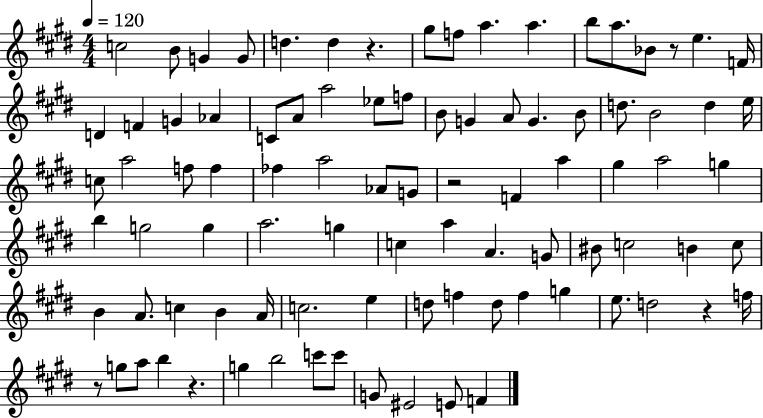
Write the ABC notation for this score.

X:1
T:
M:4/4
L:1/8
Q:1/4=120
K:E
=c4 B =G2 =G | =d3 =d2 z3 | g =f a3 a3 | b a3/2 _B z e3 =F/2 |
=D2 =F2 =G2 _A2 | =C A a4 _e =f | B =G2 A =G3 B | =d3/2 B4 =d2 e/2 |
=c a4 =f =f2 | _f2 a4 _A =G | z4 =F2 a2 | g2 a4 =g2 |
b2 =g4 =g2 | a6 =g2 | =c2 a2 A3 =G | ^B =c4 =B2 =c |
B2 A3/2 =c2 B2 A/2 | =c6 e2 | =d =f2 =d =f2 =g2 | e3/2 =d4 z2 =f/2 |
z =g a b2 z3 | =g2 b4 =c' =c' | =G ^E4 =E =F2 |]